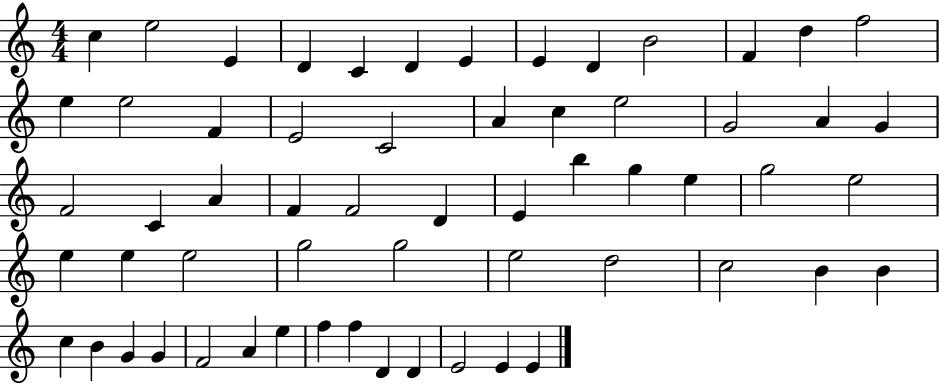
X:1
T:
M:4/4
L:1/8
K:C
c2 e4 E2 | D2 C2 D2 E2 | E2 D2 B4 | F2 d2 f4 |
e2 e4 F2 | E4 C4 | A2 c2 e4 | G4 A2 G2 |
F4 C2 A2 | F2 F4 D2 | E2 b2 g2 e2 | g4 e4 |
e2 e2 e4 | g4 g4 | e4 d4 | c4 B2 B2 |
c2 B2 G2 G2 | F4 A2 e2 | f2 f2 D2 D2 | E4 E2 E2 |]